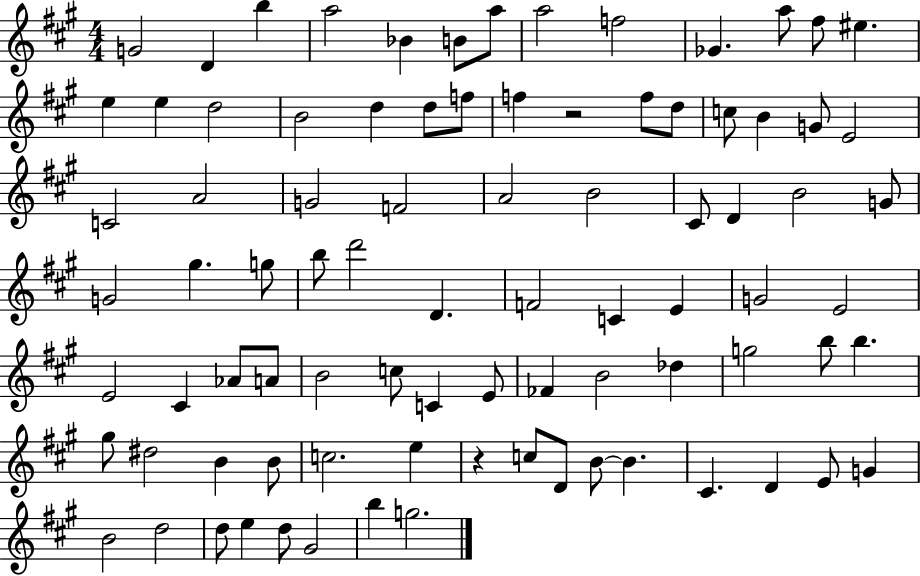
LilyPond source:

{
  \clef treble
  \numericTimeSignature
  \time 4/4
  \key a \major
  g'2 d'4 b''4 | a''2 bes'4 b'8 a''8 | a''2 f''2 | ges'4. a''8 fis''8 eis''4. | \break e''4 e''4 d''2 | b'2 d''4 d''8 f''8 | f''4 r2 f''8 d''8 | c''8 b'4 g'8 e'2 | \break c'2 a'2 | g'2 f'2 | a'2 b'2 | cis'8 d'4 b'2 g'8 | \break g'2 gis''4. g''8 | b''8 d'''2 d'4. | f'2 c'4 e'4 | g'2 e'2 | \break e'2 cis'4 aes'8 a'8 | b'2 c''8 c'4 e'8 | fes'4 b'2 des''4 | g''2 b''8 b''4. | \break gis''8 dis''2 b'4 b'8 | c''2. e''4 | r4 c''8 d'8 b'8~ b'4. | cis'4. d'4 e'8 g'4 | \break b'2 d''2 | d''8 e''4 d''8 gis'2 | b''4 g''2. | \bar "|."
}